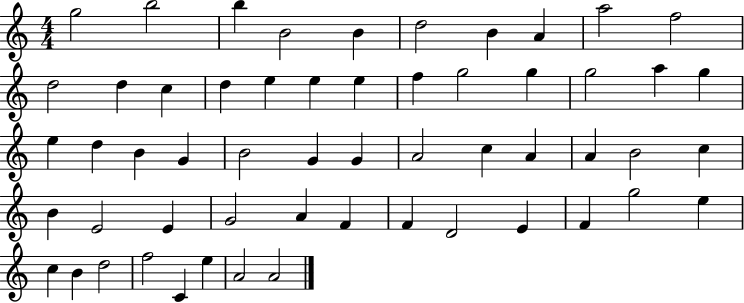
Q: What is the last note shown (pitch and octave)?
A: A4